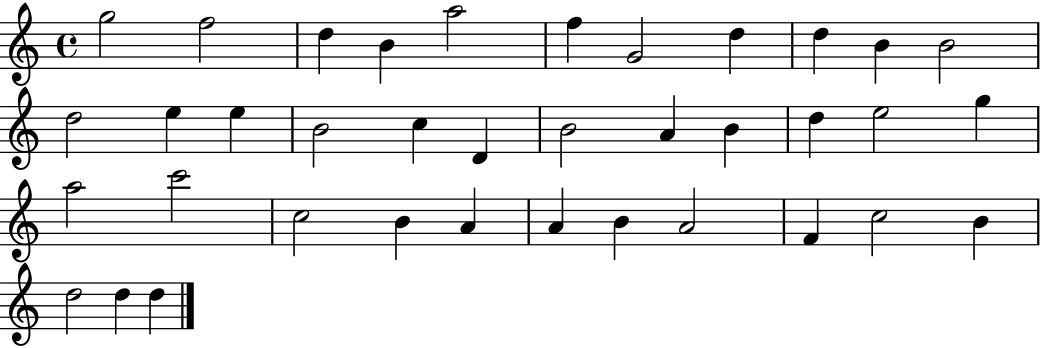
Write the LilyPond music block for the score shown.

{
  \clef treble
  \time 4/4
  \defaultTimeSignature
  \key c \major
  g''2 f''2 | d''4 b'4 a''2 | f''4 g'2 d''4 | d''4 b'4 b'2 | \break d''2 e''4 e''4 | b'2 c''4 d'4 | b'2 a'4 b'4 | d''4 e''2 g''4 | \break a''2 c'''2 | c''2 b'4 a'4 | a'4 b'4 a'2 | f'4 c''2 b'4 | \break d''2 d''4 d''4 | \bar "|."
}